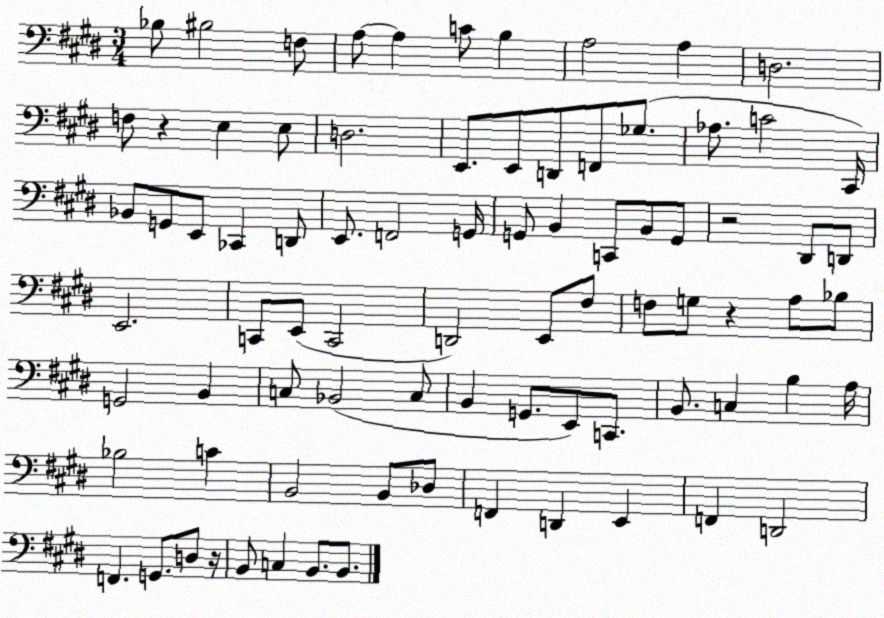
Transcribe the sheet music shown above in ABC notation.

X:1
T:
M:3/4
L:1/8
K:E clef=bass
_B, ^B,4 =F, | A,- A,2 =C B,2 | A,4 A,2 | =D,6 |
=F, z2 E,2 E, | =D,6 | E,,3/2 E,, =D,, =F,, (_G,3/2 | _A,3/2 =C4 ^C,,/2) |
_B,, =G,, E,, _C,,2 =D,, | E,,3/2 =F,,4 =G,,/2 | =G,, B,,2 =C,, B,, =G,, | z4 D,, =D,, |
E,,6 | =C,, (E,, =C,,4 | =D,,4) E,, F, | =F, =G, z2 A, _B, |
=G,,4 B,,2 | =C, (_B,,4 =C, | B,,2 =G,,3/2 E,,) =C,,3/2 | B,,3/2 =C,2 B,2 A,/2 |
_B,4 =C2 | B,,4 B,, _D, | =F,,2 =D,,2 E,,2 | =F,,2 =D,,4 |
=F,,3 =G,,3/2 =D, z/2 | B,, =C,2 B,,3/2 B,,3/2 |]